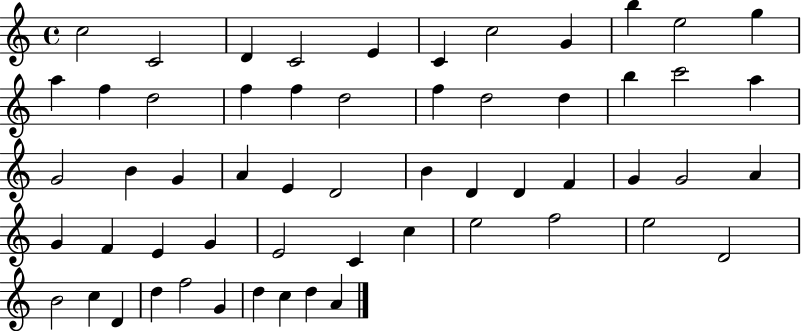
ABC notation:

X:1
T:
M:C
L:1/8
K:C
c4 C4 | D2 C4 E2 | C2 c4 G2 | b2 e4 g2 |
a2 f2 d4 | f2 f2 d4 | f2 d4 d2 | b2 c'4 a2 |
G4 B2 G2 | A2 E2 D4 | B2 D2 D2 F2 | G2 G4 A2 |
G2 F2 E2 G2 | E4 C2 c2 | e4 f4 | e4 D4 |
B4 c2 D2 | d2 f4 G2 | d2 c2 d2 A2 |]